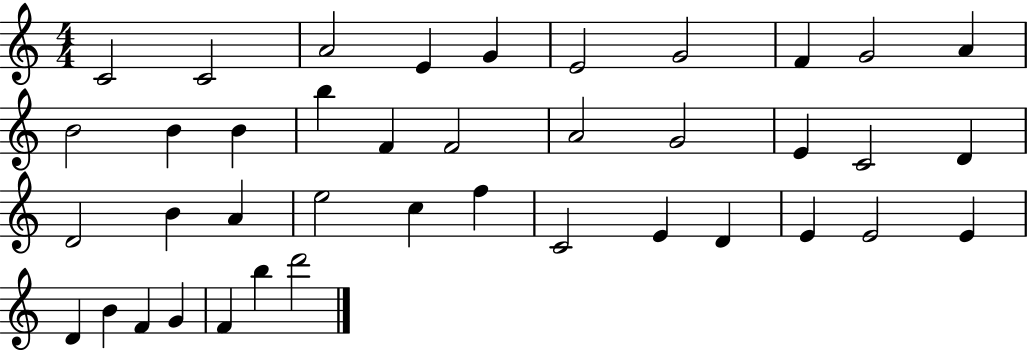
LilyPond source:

{
  \clef treble
  \numericTimeSignature
  \time 4/4
  \key c \major
  c'2 c'2 | a'2 e'4 g'4 | e'2 g'2 | f'4 g'2 a'4 | \break b'2 b'4 b'4 | b''4 f'4 f'2 | a'2 g'2 | e'4 c'2 d'4 | \break d'2 b'4 a'4 | e''2 c''4 f''4 | c'2 e'4 d'4 | e'4 e'2 e'4 | \break d'4 b'4 f'4 g'4 | f'4 b''4 d'''2 | \bar "|."
}